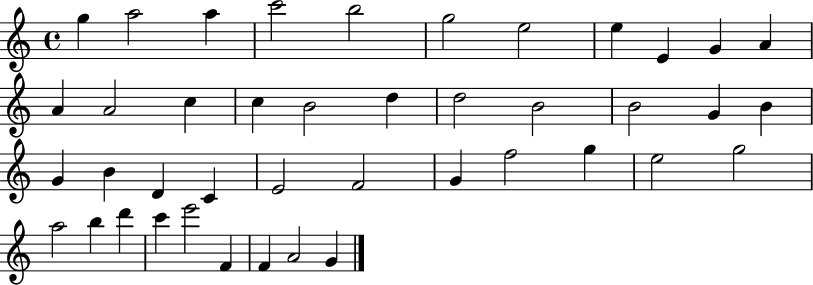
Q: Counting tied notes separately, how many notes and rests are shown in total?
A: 42